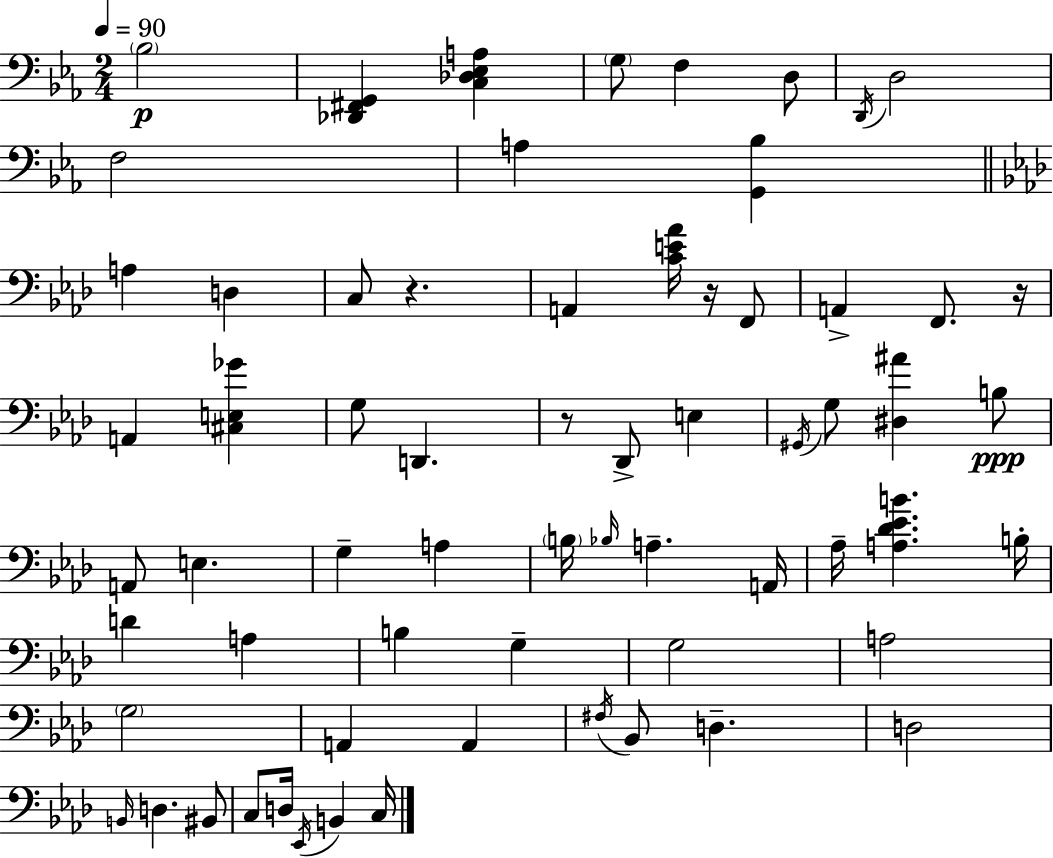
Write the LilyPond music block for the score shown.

{
  \clef bass
  \numericTimeSignature
  \time 2/4
  \key ees \major
  \tempo 4 = 90
  \parenthesize bes2\p | <des, fis, g,>4 <c des ees a>4 | \parenthesize g8 f4 d8 | \acciaccatura { d,16 } d2 | \break f2 | a4 <g, bes>4 | \bar "||" \break \key aes \major a4 d4 | c8 r4. | a,4 <c' e' aes'>16 r16 f,8 | a,4-> f,8. r16 | \break a,4 <cis e ges'>4 | g8 d,4. | r8 des,8-> e4 | \acciaccatura { gis,16 } g8 <dis ais'>4 b8\ppp | \break a,8 e4. | g4-- a4 | \parenthesize b16 \grace { bes16 } a4.-- a,16 | aes16-- <a des' ees' b'>4. b16-. | \break d'4 a4 | b4 g4-- | g2 | a2 | \break \parenthesize g2 | a,4 a,4 | \acciaccatura { fis16 } bes,8 d4.-- | d2 | \break \grace { b,16 } d4. bis,8 | c8 d16 \acciaccatura { ees,16 } b,4 c16 | \bar "|."
}